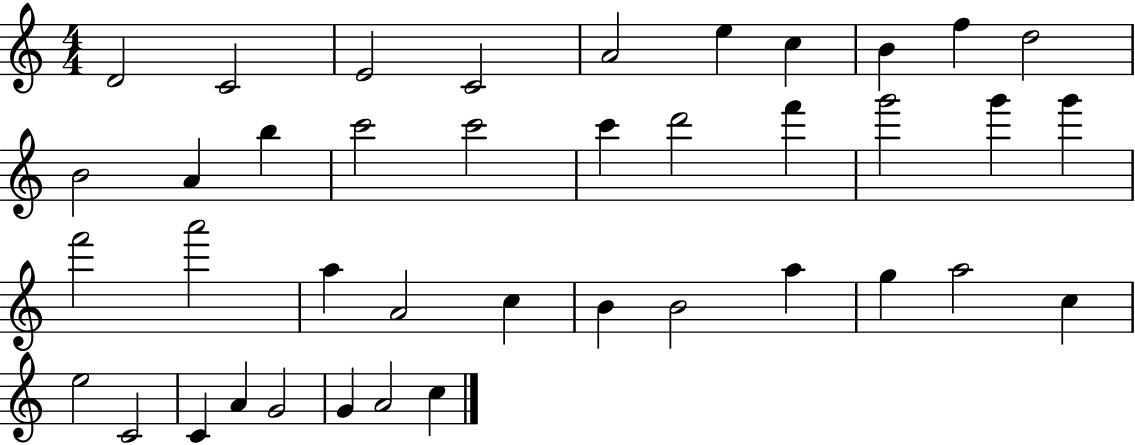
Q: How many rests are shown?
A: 0